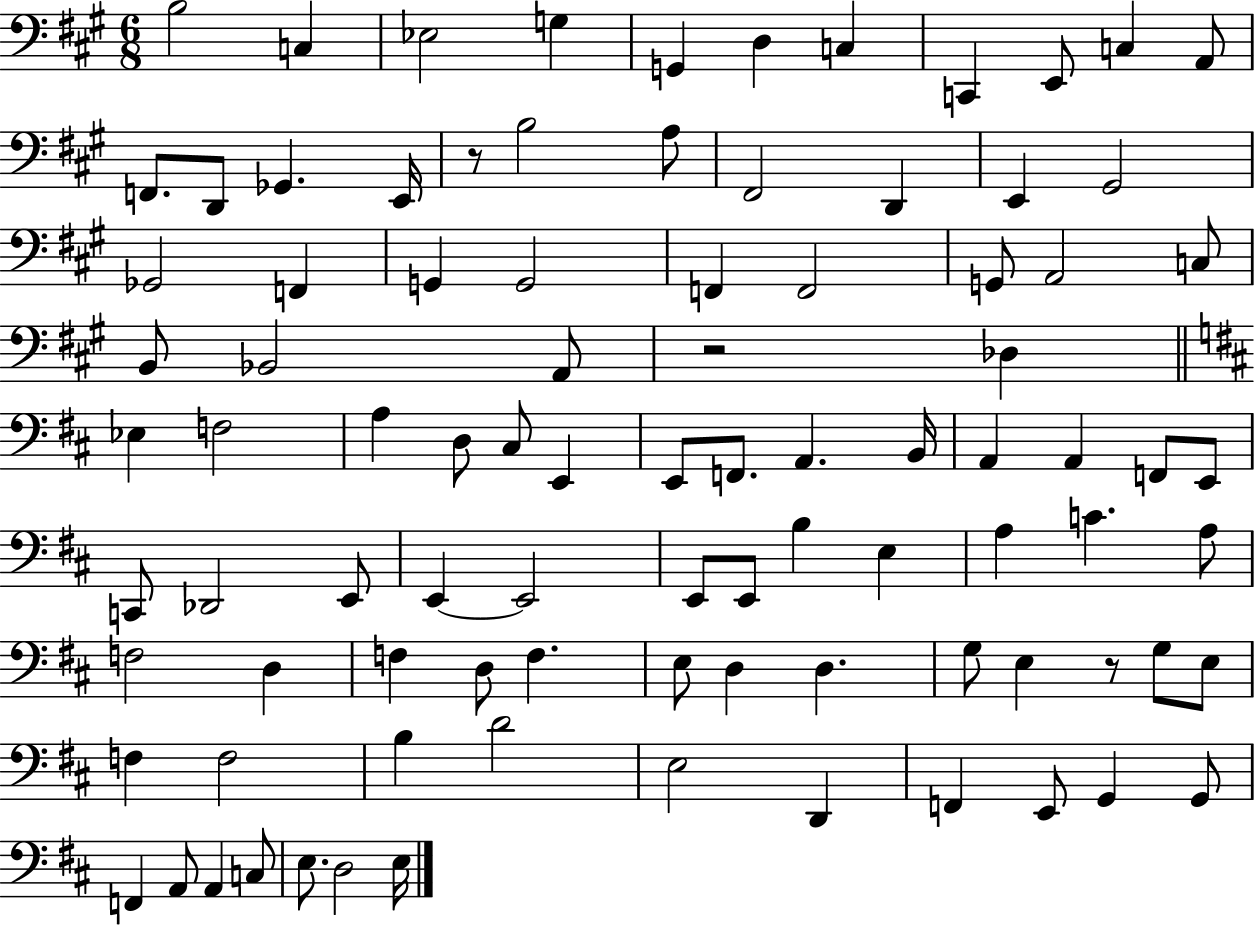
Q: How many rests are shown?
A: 3